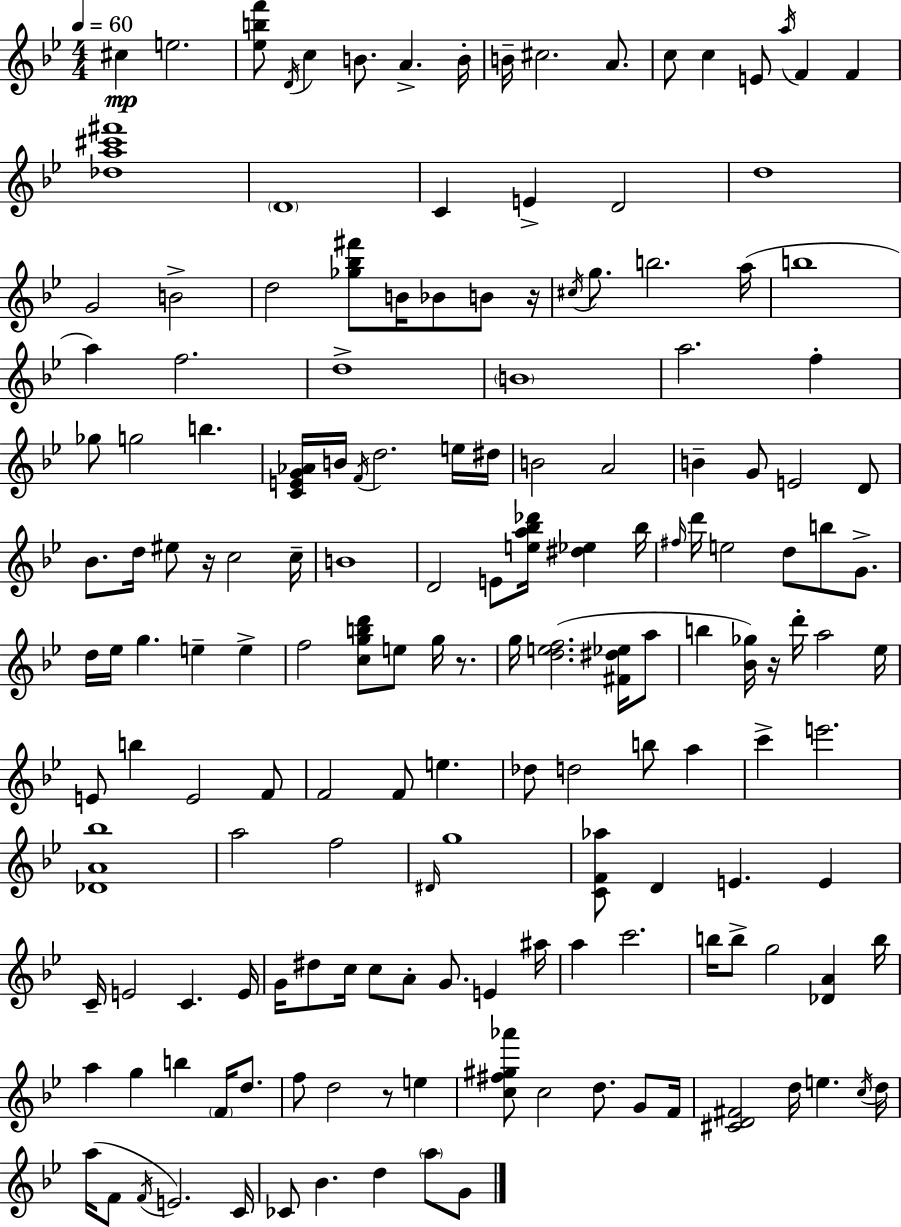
X:1
T:
M:4/4
L:1/8
Q:1/4=60
K:Bb
!mp!^c2 =e6 | [e=bf'] {/D/2} c2 =B3/2 !accent!A3 .=B/2 | !tenuto!=B/2 ^c6 A3/2 | c c2 =E {/a/2} F2 F2 |
[_da^c'^f']8 | D8 | C2 !accent!=E2 D4 | d8 |
G4 !accent!=B4 | d4 [_gb^f'] =B/2 _B =B z/2 | {/^c/2} g3/2 =b6 (a/2 | =b8 |
a2) f6 | !accent!d8 | =B8 | a6 .f2 |
_g =g4 =b3 | [C=EG_A]/2 =B/2 {/F/2} d6 =e/2 ^d/2 | =B4 A4 | !tenuto!=B2 G =E4 D |
B3/2 d/2 ^e z/2 c4 !tenuto!c/2 | =B8 | D4 =E [=eab_d']/2 [^d_e]2 b/2 | {^f/2} d'/2 =e4 d =b !accent!G3/2 |
d/2 e/2 g3 !tenuto!=e2 !accent!=e2 | f4 [cg=bd'] =e g/2 z3/2 | g/2 ([d=ef]6 [^F^d_e]/2 a | =b2 [_B_g]/2) z/2 .d'/2 a4 e/2 |
=E =b2 =E4 F | F4 F =e3 | _d =d4 =b a2 | !accent!c'2 =e'6 |
[_DAb]8 | a4 f4 | {^D/2} g8 | [CF_a] D2 =E3 =E2 |
!tenuto!C/2 =E4 C3 =E/2 | G/2 ^d c/2 c .A G3/2 =E2 ^a/2 | a2 c'6 | =b/2 !accent!=b g4 [_DA]2 =b/2 |
a2 g2 =b2 F/2 d3/2 | f d4 z =e2 | [c^f^g_a'] c4 d3/2 =G =F/2 | [^CD^F]4 d/2 =e3 {/=c/2} d/2 |
(a/2 F {/F/2} =E6) C/2 | _C B3 d2 a G |]